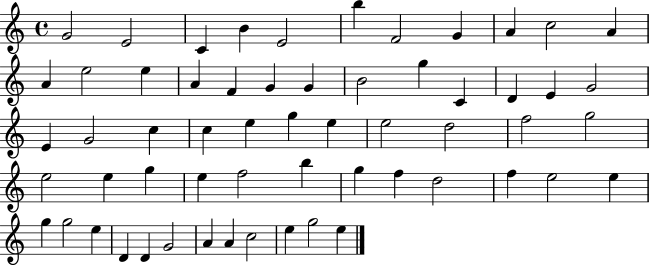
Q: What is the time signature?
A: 4/4